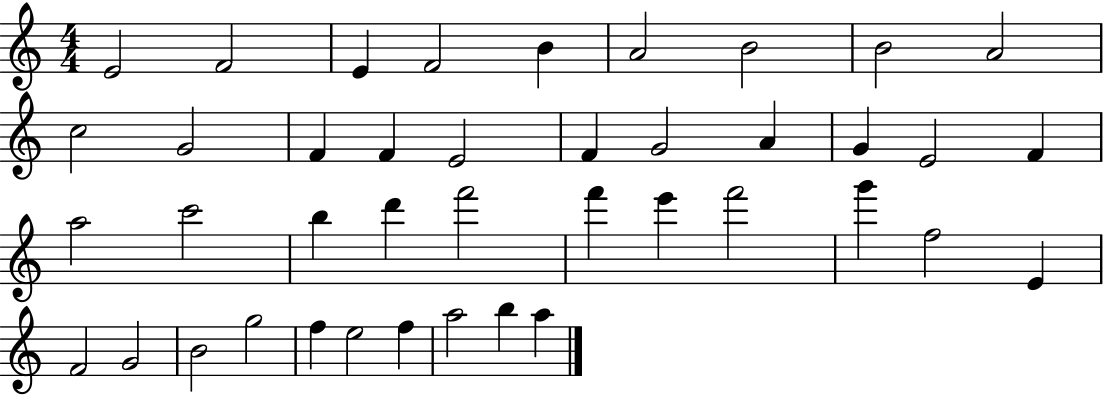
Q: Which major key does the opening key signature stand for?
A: C major